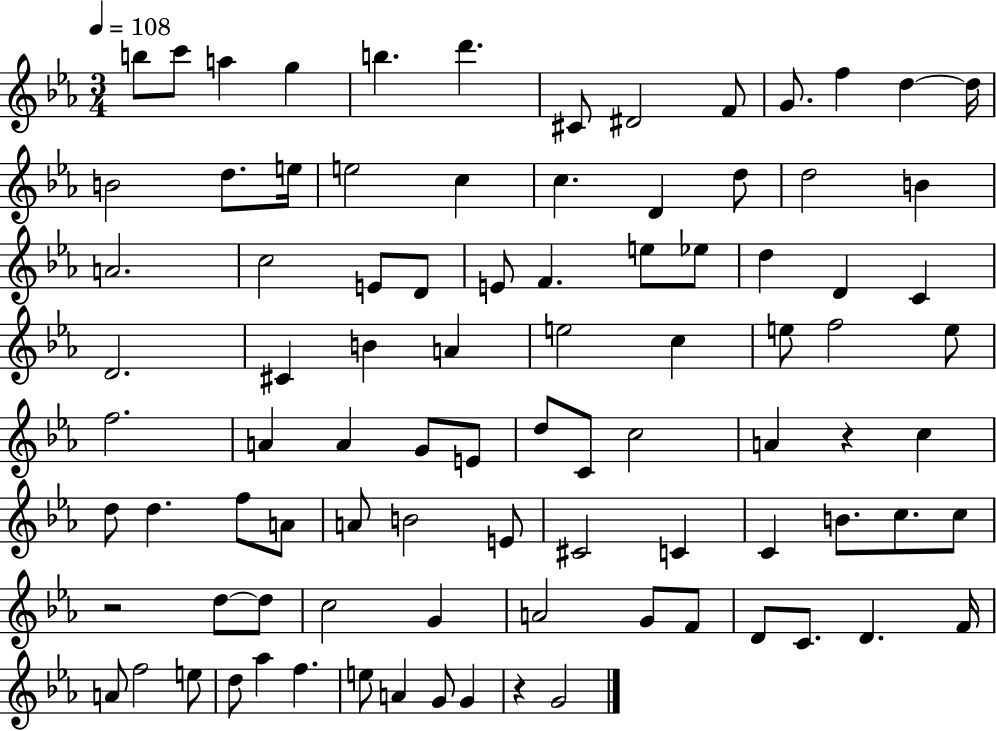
{
  \clef treble
  \numericTimeSignature
  \time 3/4
  \key ees \major
  \tempo 4 = 108
  b''8 c'''8 a''4 g''4 | b''4. d'''4. | cis'8 dis'2 f'8 | g'8. f''4 d''4~ d''16 | \break b'2 d''8. e''16 | e''2 c''4 | c''4. d'4 d''8 | d''2 b'4 | \break a'2. | c''2 e'8 d'8 | e'8 f'4. e''8 ees''8 | d''4 d'4 c'4 | \break d'2. | cis'4 b'4 a'4 | e''2 c''4 | e''8 f''2 e''8 | \break f''2. | a'4 a'4 g'8 e'8 | d''8 c'8 c''2 | a'4 r4 c''4 | \break d''8 d''4. f''8 a'8 | a'8 b'2 e'8 | cis'2 c'4 | c'4 b'8. c''8. c''8 | \break r2 d''8~ d''8 | c''2 g'4 | a'2 g'8 f'8 | d'8 c'8. d'4. f'16 | \break a'8 f''2 e''8 | d''8 aes''4 f''4. | e''8 a'4 g'8 g'4 | r4 g'2 | \break \bar "|."
}